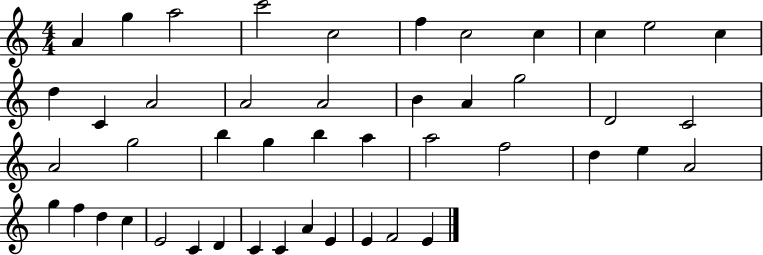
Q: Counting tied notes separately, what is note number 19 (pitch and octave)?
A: G5